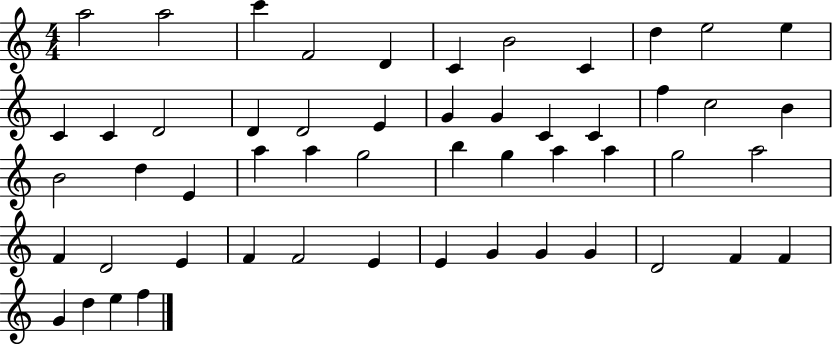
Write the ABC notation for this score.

X:1
T:
M:4/4
L:1/8
K:C
a4 a4 | c'2 F4 D2 | C2 B4 C2 | d2 e4 e2 |
C2 C2 D4 | D2 D4 E2 | G2 G2 C2 C2 | f2 c4 B2 |
B4 d2 E2 | a2 a2 g4 | b2 g2 a2 a2 | g4 a4 |
F2 D4 E2 | F2 F4 E2 | E2 G2 G2 G2 | D4 F2 F2 |
G2 d2 e2 f2 |]